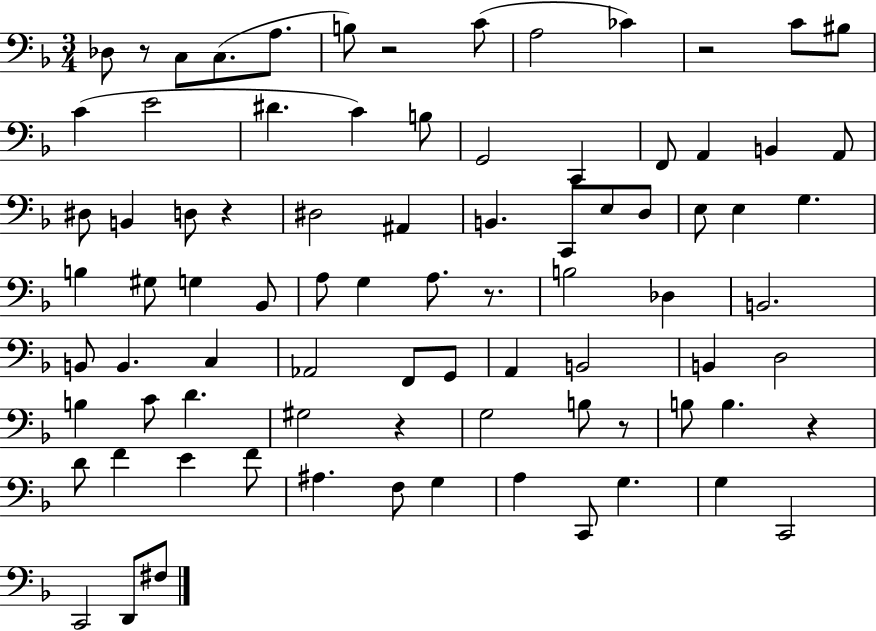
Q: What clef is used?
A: bass